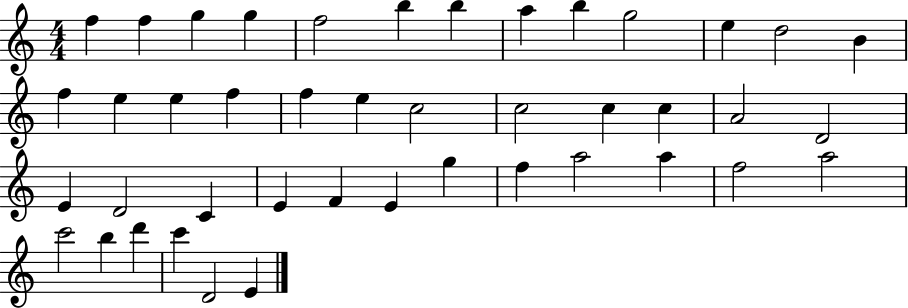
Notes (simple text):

F5/q F5/q G5/q G5/q F5/h B5/q B5/q A5/q B5/q G5/h E5/q D5/h B4/q F5/q E5/q E5/q F5/q F5/q E5/q C5/h C5/h C5/q C5/q A4/h D4/h E4/q D4/h C4/q E4/q F4/q E4/q G5/q F5/q A5/h A5/q F5/h A5/h C6/h B5/q D6/q C6/q D4/h E4/q